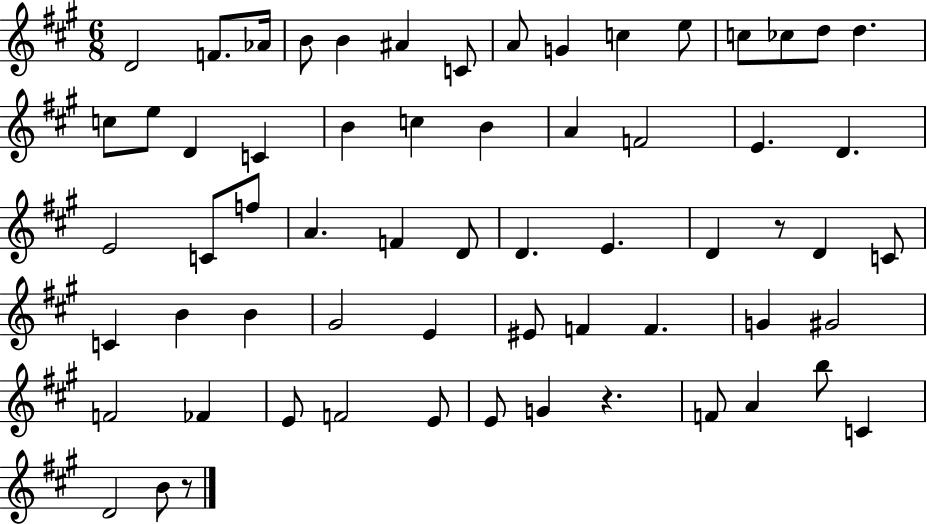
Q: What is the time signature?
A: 6/8